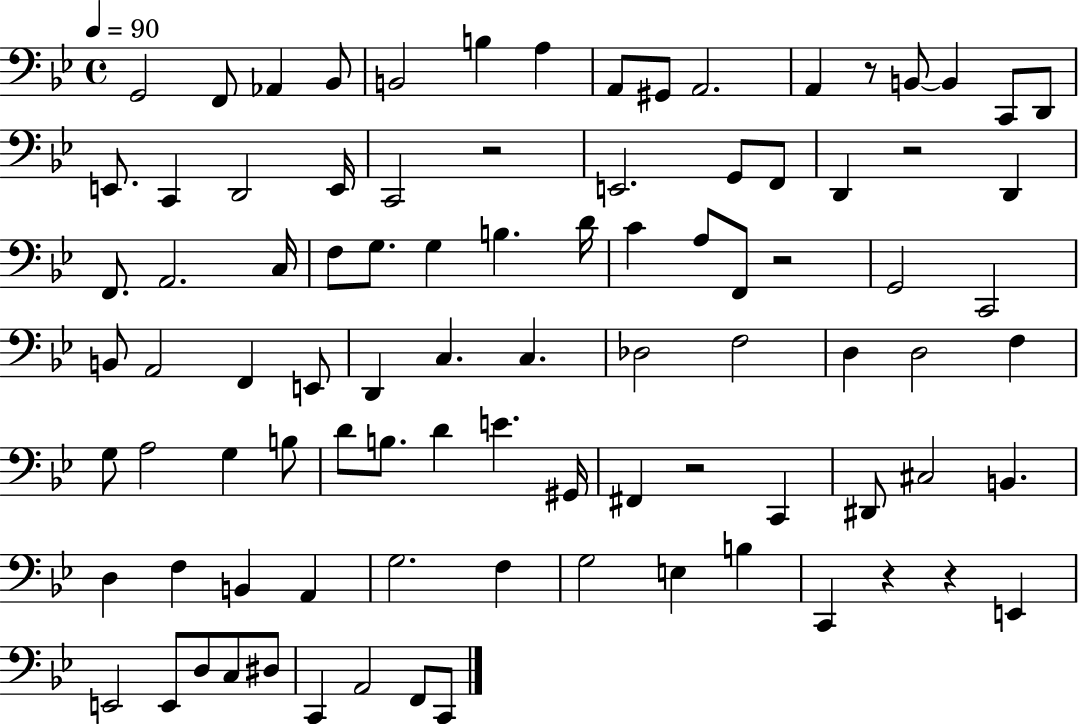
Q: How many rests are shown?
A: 7